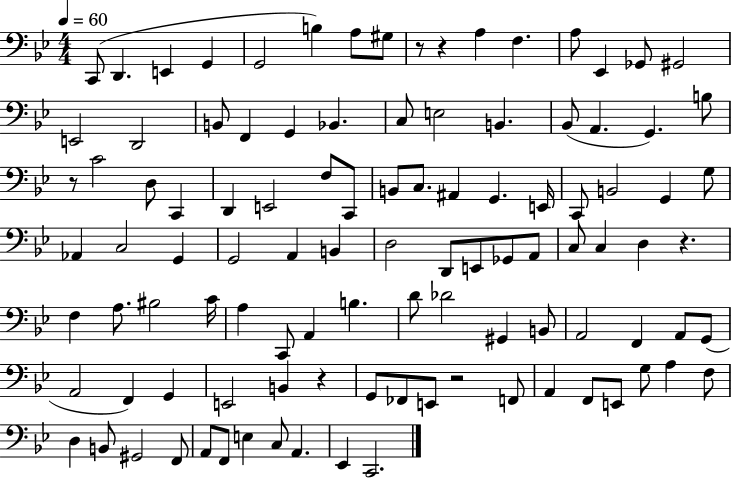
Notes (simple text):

C2/e D2/q. E2/q G2/q G2/h B3/q A3/e G#3/e R/e R/q A3/q F3/q. A3/e Eb2/q Gb2/e G#2/h E2/h D2/h B2/e F2/q G2/q Bb2/q. C3/e E3/h B2/q. Bb2/e A2/q. G2/q. B3/e R/e C4/h D3/e C2/q D2/q E2/h F3/e C2/e B2/e C3/e. A#2/q G2/q. E2/s C2/e B2/h G2/q G3/e Ab2/q C3/h G2/q G2/h A2/q B2/q D3/h D2/e E2/e Gb2/e A2/e C3/e C3/q D3/q R/q. F3/q A3/e. B#3/h C4/s A3/q C2/e A2/q B3/q. D4/e Db4/h G#2/q B2/e A2/h F2/q A2/e G2/e A2/h F2/q G2/q E2/h B2/q R/q G2/e Fb2/e E2/e R/h F2/e A2/q F2/e E2/e G3/e A3/q F3/e D3/q B2/e G#2/h F2/e A2/e F2/e E3/q C3/e A2/q. Eb2/q C2/h.